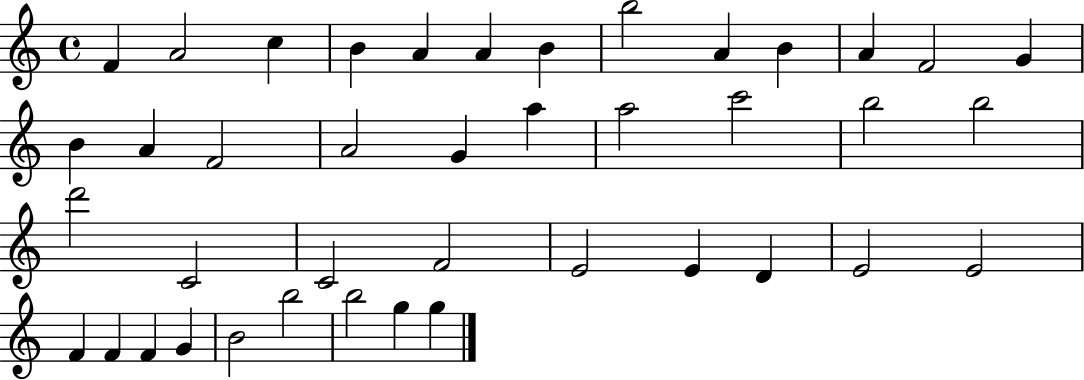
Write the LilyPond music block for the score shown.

{
  \clef treble
  \time 4/4
  \defaultTimeSignature
  \key c \major
  f'4 a'2 c''4 | b'4 a'4 a'4 b'4 | b''2 a'4 b'4 | a'4 f'2 g'4 | \break b'4 a'4 f'2 | a'2 g'4 a''4 | a''2 c'''2 | b''2 b''2 | \break d'''2 c'2 | c'2 f'2 | e'2 e'4 d'4 | e'2 e'2 | \break f'4 f'4 f'4 g'4 | b'2 b''2 | b''2 g''4 g''4 | \bar "|."
}